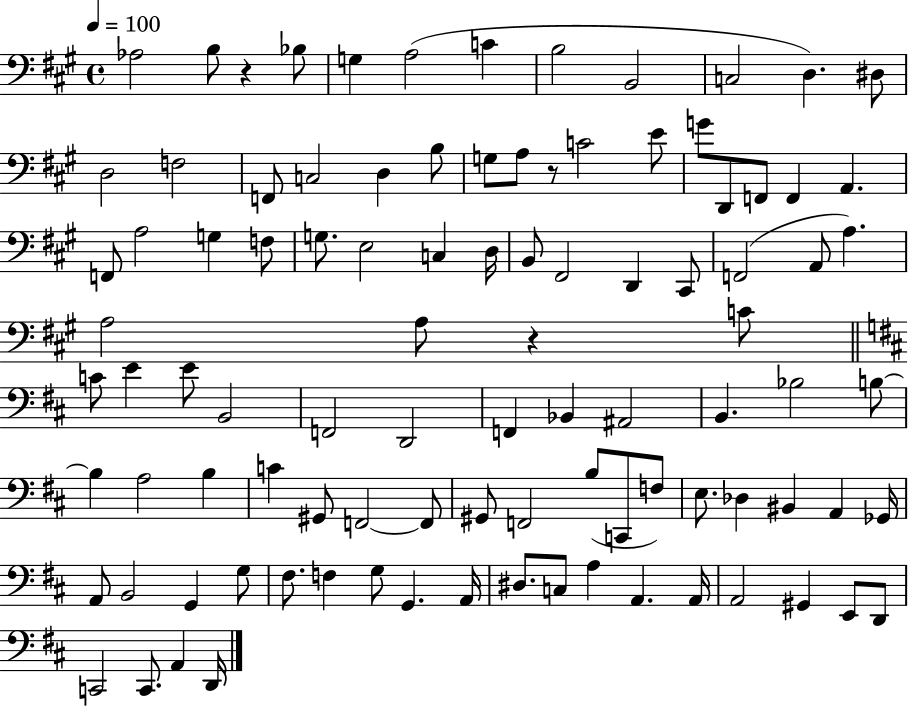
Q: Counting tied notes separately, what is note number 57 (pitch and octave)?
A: B3